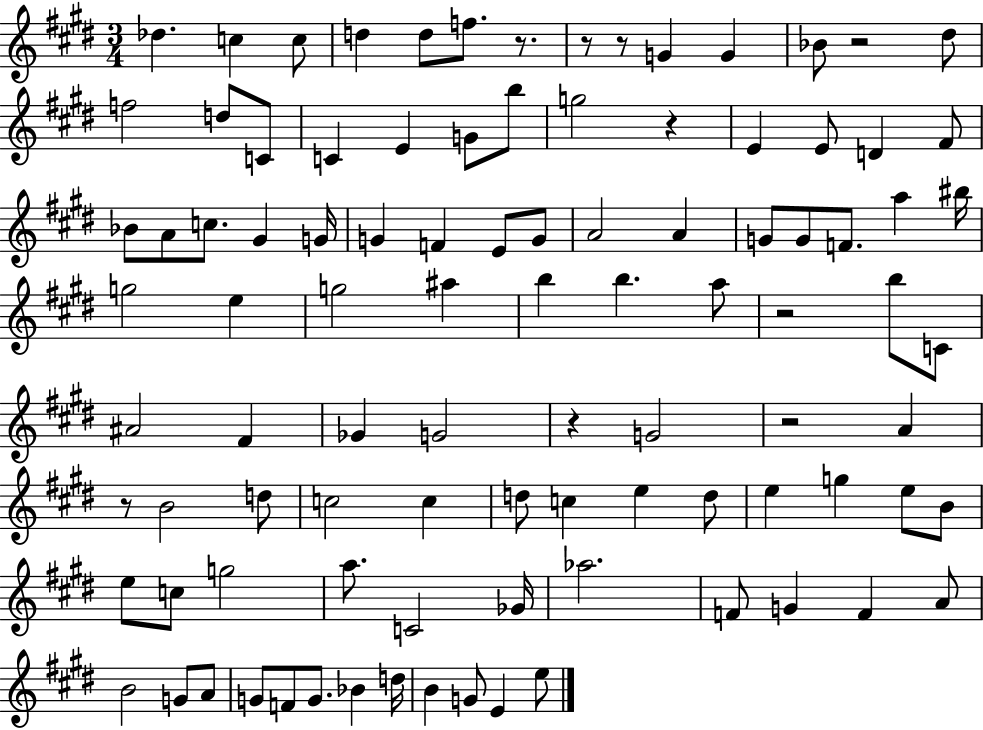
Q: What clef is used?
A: treble